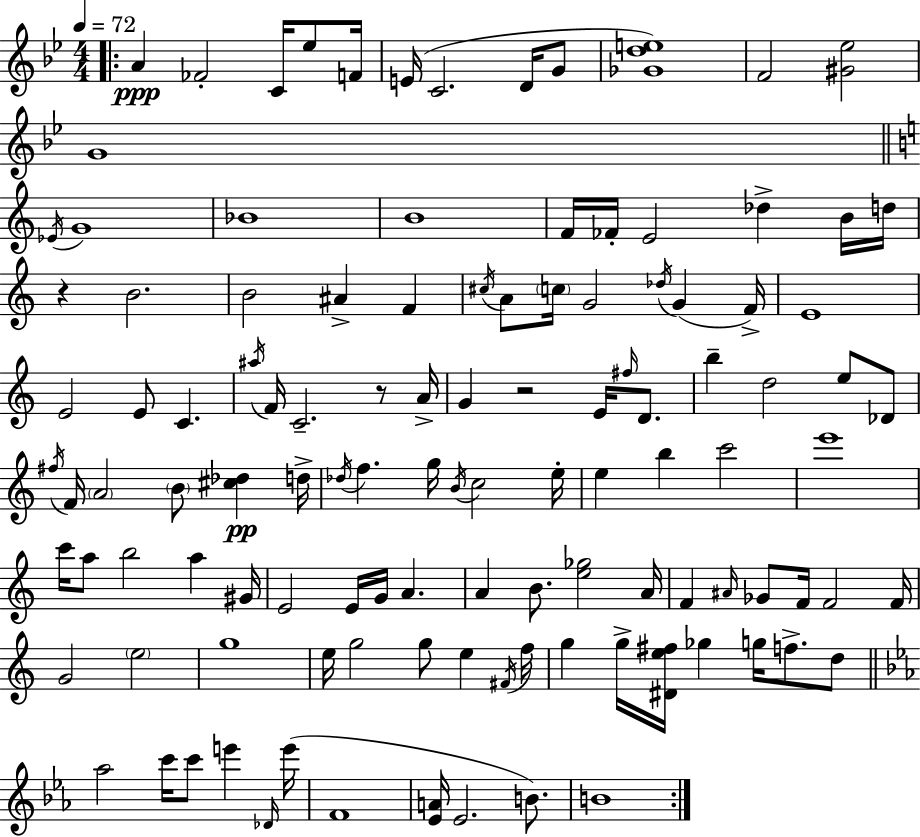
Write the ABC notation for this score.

X:1
T:
M:4/4
L:1/8
Q:1/4=72
K:Gm
|: !ppp!A2 ._F4 C/2 e =F/2 | (=E/2 C6 D/2 G | [_Gd=e]8) | F4 [^Ge]4 |
G8 ||
K:C
{/_E/2} G8 | _B8 | B8 | F/2 ._F/2 E4 !accent!_d2 B/2 =d/2 |
z2 B6 | B4 !accent!^A2 F2 | {/^c/2} A =c/2 G4 {/_d/2} (G2 !accent!F/2) | E8 |
E4 E C3 | {/^a/2} F/2 !tenuto!C6 z !accent!=A/2 | G2 z4 E/2 {^f/2} D3/2 | !tenuto!b2 d4 e _D |
{/^f/2} =F/2 A4 B !pp![^c_d]2 !accent!=d/2 | {/_d/2} f3 g/2 {/B/2} c4 .e/2 | e2 b2 c'4 | e'8 |
c'/2 a b4 a2 ^G/2 | E4 E/2 G/2 A3 | A2 B3/2 [e_g]4 A/2 | F2 {^A/2} _G F/2 F4 F/2 |
G4 e4 | g8 | e/2 g4 g e2 {/^F/2} =f/2 | g2 !accent!g/2 [^De^f]/2 _g2 =g/2 !accent!=f3/2 =d ||
K:Eb
a4 c'/2 c' =e'2 {_D/2} (=e'/2 | F8 | [E=A]/2 E6 =B3/2) | =B8 :|